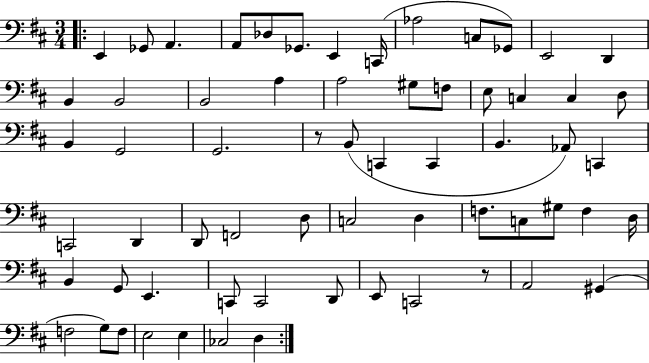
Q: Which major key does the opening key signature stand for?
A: D major